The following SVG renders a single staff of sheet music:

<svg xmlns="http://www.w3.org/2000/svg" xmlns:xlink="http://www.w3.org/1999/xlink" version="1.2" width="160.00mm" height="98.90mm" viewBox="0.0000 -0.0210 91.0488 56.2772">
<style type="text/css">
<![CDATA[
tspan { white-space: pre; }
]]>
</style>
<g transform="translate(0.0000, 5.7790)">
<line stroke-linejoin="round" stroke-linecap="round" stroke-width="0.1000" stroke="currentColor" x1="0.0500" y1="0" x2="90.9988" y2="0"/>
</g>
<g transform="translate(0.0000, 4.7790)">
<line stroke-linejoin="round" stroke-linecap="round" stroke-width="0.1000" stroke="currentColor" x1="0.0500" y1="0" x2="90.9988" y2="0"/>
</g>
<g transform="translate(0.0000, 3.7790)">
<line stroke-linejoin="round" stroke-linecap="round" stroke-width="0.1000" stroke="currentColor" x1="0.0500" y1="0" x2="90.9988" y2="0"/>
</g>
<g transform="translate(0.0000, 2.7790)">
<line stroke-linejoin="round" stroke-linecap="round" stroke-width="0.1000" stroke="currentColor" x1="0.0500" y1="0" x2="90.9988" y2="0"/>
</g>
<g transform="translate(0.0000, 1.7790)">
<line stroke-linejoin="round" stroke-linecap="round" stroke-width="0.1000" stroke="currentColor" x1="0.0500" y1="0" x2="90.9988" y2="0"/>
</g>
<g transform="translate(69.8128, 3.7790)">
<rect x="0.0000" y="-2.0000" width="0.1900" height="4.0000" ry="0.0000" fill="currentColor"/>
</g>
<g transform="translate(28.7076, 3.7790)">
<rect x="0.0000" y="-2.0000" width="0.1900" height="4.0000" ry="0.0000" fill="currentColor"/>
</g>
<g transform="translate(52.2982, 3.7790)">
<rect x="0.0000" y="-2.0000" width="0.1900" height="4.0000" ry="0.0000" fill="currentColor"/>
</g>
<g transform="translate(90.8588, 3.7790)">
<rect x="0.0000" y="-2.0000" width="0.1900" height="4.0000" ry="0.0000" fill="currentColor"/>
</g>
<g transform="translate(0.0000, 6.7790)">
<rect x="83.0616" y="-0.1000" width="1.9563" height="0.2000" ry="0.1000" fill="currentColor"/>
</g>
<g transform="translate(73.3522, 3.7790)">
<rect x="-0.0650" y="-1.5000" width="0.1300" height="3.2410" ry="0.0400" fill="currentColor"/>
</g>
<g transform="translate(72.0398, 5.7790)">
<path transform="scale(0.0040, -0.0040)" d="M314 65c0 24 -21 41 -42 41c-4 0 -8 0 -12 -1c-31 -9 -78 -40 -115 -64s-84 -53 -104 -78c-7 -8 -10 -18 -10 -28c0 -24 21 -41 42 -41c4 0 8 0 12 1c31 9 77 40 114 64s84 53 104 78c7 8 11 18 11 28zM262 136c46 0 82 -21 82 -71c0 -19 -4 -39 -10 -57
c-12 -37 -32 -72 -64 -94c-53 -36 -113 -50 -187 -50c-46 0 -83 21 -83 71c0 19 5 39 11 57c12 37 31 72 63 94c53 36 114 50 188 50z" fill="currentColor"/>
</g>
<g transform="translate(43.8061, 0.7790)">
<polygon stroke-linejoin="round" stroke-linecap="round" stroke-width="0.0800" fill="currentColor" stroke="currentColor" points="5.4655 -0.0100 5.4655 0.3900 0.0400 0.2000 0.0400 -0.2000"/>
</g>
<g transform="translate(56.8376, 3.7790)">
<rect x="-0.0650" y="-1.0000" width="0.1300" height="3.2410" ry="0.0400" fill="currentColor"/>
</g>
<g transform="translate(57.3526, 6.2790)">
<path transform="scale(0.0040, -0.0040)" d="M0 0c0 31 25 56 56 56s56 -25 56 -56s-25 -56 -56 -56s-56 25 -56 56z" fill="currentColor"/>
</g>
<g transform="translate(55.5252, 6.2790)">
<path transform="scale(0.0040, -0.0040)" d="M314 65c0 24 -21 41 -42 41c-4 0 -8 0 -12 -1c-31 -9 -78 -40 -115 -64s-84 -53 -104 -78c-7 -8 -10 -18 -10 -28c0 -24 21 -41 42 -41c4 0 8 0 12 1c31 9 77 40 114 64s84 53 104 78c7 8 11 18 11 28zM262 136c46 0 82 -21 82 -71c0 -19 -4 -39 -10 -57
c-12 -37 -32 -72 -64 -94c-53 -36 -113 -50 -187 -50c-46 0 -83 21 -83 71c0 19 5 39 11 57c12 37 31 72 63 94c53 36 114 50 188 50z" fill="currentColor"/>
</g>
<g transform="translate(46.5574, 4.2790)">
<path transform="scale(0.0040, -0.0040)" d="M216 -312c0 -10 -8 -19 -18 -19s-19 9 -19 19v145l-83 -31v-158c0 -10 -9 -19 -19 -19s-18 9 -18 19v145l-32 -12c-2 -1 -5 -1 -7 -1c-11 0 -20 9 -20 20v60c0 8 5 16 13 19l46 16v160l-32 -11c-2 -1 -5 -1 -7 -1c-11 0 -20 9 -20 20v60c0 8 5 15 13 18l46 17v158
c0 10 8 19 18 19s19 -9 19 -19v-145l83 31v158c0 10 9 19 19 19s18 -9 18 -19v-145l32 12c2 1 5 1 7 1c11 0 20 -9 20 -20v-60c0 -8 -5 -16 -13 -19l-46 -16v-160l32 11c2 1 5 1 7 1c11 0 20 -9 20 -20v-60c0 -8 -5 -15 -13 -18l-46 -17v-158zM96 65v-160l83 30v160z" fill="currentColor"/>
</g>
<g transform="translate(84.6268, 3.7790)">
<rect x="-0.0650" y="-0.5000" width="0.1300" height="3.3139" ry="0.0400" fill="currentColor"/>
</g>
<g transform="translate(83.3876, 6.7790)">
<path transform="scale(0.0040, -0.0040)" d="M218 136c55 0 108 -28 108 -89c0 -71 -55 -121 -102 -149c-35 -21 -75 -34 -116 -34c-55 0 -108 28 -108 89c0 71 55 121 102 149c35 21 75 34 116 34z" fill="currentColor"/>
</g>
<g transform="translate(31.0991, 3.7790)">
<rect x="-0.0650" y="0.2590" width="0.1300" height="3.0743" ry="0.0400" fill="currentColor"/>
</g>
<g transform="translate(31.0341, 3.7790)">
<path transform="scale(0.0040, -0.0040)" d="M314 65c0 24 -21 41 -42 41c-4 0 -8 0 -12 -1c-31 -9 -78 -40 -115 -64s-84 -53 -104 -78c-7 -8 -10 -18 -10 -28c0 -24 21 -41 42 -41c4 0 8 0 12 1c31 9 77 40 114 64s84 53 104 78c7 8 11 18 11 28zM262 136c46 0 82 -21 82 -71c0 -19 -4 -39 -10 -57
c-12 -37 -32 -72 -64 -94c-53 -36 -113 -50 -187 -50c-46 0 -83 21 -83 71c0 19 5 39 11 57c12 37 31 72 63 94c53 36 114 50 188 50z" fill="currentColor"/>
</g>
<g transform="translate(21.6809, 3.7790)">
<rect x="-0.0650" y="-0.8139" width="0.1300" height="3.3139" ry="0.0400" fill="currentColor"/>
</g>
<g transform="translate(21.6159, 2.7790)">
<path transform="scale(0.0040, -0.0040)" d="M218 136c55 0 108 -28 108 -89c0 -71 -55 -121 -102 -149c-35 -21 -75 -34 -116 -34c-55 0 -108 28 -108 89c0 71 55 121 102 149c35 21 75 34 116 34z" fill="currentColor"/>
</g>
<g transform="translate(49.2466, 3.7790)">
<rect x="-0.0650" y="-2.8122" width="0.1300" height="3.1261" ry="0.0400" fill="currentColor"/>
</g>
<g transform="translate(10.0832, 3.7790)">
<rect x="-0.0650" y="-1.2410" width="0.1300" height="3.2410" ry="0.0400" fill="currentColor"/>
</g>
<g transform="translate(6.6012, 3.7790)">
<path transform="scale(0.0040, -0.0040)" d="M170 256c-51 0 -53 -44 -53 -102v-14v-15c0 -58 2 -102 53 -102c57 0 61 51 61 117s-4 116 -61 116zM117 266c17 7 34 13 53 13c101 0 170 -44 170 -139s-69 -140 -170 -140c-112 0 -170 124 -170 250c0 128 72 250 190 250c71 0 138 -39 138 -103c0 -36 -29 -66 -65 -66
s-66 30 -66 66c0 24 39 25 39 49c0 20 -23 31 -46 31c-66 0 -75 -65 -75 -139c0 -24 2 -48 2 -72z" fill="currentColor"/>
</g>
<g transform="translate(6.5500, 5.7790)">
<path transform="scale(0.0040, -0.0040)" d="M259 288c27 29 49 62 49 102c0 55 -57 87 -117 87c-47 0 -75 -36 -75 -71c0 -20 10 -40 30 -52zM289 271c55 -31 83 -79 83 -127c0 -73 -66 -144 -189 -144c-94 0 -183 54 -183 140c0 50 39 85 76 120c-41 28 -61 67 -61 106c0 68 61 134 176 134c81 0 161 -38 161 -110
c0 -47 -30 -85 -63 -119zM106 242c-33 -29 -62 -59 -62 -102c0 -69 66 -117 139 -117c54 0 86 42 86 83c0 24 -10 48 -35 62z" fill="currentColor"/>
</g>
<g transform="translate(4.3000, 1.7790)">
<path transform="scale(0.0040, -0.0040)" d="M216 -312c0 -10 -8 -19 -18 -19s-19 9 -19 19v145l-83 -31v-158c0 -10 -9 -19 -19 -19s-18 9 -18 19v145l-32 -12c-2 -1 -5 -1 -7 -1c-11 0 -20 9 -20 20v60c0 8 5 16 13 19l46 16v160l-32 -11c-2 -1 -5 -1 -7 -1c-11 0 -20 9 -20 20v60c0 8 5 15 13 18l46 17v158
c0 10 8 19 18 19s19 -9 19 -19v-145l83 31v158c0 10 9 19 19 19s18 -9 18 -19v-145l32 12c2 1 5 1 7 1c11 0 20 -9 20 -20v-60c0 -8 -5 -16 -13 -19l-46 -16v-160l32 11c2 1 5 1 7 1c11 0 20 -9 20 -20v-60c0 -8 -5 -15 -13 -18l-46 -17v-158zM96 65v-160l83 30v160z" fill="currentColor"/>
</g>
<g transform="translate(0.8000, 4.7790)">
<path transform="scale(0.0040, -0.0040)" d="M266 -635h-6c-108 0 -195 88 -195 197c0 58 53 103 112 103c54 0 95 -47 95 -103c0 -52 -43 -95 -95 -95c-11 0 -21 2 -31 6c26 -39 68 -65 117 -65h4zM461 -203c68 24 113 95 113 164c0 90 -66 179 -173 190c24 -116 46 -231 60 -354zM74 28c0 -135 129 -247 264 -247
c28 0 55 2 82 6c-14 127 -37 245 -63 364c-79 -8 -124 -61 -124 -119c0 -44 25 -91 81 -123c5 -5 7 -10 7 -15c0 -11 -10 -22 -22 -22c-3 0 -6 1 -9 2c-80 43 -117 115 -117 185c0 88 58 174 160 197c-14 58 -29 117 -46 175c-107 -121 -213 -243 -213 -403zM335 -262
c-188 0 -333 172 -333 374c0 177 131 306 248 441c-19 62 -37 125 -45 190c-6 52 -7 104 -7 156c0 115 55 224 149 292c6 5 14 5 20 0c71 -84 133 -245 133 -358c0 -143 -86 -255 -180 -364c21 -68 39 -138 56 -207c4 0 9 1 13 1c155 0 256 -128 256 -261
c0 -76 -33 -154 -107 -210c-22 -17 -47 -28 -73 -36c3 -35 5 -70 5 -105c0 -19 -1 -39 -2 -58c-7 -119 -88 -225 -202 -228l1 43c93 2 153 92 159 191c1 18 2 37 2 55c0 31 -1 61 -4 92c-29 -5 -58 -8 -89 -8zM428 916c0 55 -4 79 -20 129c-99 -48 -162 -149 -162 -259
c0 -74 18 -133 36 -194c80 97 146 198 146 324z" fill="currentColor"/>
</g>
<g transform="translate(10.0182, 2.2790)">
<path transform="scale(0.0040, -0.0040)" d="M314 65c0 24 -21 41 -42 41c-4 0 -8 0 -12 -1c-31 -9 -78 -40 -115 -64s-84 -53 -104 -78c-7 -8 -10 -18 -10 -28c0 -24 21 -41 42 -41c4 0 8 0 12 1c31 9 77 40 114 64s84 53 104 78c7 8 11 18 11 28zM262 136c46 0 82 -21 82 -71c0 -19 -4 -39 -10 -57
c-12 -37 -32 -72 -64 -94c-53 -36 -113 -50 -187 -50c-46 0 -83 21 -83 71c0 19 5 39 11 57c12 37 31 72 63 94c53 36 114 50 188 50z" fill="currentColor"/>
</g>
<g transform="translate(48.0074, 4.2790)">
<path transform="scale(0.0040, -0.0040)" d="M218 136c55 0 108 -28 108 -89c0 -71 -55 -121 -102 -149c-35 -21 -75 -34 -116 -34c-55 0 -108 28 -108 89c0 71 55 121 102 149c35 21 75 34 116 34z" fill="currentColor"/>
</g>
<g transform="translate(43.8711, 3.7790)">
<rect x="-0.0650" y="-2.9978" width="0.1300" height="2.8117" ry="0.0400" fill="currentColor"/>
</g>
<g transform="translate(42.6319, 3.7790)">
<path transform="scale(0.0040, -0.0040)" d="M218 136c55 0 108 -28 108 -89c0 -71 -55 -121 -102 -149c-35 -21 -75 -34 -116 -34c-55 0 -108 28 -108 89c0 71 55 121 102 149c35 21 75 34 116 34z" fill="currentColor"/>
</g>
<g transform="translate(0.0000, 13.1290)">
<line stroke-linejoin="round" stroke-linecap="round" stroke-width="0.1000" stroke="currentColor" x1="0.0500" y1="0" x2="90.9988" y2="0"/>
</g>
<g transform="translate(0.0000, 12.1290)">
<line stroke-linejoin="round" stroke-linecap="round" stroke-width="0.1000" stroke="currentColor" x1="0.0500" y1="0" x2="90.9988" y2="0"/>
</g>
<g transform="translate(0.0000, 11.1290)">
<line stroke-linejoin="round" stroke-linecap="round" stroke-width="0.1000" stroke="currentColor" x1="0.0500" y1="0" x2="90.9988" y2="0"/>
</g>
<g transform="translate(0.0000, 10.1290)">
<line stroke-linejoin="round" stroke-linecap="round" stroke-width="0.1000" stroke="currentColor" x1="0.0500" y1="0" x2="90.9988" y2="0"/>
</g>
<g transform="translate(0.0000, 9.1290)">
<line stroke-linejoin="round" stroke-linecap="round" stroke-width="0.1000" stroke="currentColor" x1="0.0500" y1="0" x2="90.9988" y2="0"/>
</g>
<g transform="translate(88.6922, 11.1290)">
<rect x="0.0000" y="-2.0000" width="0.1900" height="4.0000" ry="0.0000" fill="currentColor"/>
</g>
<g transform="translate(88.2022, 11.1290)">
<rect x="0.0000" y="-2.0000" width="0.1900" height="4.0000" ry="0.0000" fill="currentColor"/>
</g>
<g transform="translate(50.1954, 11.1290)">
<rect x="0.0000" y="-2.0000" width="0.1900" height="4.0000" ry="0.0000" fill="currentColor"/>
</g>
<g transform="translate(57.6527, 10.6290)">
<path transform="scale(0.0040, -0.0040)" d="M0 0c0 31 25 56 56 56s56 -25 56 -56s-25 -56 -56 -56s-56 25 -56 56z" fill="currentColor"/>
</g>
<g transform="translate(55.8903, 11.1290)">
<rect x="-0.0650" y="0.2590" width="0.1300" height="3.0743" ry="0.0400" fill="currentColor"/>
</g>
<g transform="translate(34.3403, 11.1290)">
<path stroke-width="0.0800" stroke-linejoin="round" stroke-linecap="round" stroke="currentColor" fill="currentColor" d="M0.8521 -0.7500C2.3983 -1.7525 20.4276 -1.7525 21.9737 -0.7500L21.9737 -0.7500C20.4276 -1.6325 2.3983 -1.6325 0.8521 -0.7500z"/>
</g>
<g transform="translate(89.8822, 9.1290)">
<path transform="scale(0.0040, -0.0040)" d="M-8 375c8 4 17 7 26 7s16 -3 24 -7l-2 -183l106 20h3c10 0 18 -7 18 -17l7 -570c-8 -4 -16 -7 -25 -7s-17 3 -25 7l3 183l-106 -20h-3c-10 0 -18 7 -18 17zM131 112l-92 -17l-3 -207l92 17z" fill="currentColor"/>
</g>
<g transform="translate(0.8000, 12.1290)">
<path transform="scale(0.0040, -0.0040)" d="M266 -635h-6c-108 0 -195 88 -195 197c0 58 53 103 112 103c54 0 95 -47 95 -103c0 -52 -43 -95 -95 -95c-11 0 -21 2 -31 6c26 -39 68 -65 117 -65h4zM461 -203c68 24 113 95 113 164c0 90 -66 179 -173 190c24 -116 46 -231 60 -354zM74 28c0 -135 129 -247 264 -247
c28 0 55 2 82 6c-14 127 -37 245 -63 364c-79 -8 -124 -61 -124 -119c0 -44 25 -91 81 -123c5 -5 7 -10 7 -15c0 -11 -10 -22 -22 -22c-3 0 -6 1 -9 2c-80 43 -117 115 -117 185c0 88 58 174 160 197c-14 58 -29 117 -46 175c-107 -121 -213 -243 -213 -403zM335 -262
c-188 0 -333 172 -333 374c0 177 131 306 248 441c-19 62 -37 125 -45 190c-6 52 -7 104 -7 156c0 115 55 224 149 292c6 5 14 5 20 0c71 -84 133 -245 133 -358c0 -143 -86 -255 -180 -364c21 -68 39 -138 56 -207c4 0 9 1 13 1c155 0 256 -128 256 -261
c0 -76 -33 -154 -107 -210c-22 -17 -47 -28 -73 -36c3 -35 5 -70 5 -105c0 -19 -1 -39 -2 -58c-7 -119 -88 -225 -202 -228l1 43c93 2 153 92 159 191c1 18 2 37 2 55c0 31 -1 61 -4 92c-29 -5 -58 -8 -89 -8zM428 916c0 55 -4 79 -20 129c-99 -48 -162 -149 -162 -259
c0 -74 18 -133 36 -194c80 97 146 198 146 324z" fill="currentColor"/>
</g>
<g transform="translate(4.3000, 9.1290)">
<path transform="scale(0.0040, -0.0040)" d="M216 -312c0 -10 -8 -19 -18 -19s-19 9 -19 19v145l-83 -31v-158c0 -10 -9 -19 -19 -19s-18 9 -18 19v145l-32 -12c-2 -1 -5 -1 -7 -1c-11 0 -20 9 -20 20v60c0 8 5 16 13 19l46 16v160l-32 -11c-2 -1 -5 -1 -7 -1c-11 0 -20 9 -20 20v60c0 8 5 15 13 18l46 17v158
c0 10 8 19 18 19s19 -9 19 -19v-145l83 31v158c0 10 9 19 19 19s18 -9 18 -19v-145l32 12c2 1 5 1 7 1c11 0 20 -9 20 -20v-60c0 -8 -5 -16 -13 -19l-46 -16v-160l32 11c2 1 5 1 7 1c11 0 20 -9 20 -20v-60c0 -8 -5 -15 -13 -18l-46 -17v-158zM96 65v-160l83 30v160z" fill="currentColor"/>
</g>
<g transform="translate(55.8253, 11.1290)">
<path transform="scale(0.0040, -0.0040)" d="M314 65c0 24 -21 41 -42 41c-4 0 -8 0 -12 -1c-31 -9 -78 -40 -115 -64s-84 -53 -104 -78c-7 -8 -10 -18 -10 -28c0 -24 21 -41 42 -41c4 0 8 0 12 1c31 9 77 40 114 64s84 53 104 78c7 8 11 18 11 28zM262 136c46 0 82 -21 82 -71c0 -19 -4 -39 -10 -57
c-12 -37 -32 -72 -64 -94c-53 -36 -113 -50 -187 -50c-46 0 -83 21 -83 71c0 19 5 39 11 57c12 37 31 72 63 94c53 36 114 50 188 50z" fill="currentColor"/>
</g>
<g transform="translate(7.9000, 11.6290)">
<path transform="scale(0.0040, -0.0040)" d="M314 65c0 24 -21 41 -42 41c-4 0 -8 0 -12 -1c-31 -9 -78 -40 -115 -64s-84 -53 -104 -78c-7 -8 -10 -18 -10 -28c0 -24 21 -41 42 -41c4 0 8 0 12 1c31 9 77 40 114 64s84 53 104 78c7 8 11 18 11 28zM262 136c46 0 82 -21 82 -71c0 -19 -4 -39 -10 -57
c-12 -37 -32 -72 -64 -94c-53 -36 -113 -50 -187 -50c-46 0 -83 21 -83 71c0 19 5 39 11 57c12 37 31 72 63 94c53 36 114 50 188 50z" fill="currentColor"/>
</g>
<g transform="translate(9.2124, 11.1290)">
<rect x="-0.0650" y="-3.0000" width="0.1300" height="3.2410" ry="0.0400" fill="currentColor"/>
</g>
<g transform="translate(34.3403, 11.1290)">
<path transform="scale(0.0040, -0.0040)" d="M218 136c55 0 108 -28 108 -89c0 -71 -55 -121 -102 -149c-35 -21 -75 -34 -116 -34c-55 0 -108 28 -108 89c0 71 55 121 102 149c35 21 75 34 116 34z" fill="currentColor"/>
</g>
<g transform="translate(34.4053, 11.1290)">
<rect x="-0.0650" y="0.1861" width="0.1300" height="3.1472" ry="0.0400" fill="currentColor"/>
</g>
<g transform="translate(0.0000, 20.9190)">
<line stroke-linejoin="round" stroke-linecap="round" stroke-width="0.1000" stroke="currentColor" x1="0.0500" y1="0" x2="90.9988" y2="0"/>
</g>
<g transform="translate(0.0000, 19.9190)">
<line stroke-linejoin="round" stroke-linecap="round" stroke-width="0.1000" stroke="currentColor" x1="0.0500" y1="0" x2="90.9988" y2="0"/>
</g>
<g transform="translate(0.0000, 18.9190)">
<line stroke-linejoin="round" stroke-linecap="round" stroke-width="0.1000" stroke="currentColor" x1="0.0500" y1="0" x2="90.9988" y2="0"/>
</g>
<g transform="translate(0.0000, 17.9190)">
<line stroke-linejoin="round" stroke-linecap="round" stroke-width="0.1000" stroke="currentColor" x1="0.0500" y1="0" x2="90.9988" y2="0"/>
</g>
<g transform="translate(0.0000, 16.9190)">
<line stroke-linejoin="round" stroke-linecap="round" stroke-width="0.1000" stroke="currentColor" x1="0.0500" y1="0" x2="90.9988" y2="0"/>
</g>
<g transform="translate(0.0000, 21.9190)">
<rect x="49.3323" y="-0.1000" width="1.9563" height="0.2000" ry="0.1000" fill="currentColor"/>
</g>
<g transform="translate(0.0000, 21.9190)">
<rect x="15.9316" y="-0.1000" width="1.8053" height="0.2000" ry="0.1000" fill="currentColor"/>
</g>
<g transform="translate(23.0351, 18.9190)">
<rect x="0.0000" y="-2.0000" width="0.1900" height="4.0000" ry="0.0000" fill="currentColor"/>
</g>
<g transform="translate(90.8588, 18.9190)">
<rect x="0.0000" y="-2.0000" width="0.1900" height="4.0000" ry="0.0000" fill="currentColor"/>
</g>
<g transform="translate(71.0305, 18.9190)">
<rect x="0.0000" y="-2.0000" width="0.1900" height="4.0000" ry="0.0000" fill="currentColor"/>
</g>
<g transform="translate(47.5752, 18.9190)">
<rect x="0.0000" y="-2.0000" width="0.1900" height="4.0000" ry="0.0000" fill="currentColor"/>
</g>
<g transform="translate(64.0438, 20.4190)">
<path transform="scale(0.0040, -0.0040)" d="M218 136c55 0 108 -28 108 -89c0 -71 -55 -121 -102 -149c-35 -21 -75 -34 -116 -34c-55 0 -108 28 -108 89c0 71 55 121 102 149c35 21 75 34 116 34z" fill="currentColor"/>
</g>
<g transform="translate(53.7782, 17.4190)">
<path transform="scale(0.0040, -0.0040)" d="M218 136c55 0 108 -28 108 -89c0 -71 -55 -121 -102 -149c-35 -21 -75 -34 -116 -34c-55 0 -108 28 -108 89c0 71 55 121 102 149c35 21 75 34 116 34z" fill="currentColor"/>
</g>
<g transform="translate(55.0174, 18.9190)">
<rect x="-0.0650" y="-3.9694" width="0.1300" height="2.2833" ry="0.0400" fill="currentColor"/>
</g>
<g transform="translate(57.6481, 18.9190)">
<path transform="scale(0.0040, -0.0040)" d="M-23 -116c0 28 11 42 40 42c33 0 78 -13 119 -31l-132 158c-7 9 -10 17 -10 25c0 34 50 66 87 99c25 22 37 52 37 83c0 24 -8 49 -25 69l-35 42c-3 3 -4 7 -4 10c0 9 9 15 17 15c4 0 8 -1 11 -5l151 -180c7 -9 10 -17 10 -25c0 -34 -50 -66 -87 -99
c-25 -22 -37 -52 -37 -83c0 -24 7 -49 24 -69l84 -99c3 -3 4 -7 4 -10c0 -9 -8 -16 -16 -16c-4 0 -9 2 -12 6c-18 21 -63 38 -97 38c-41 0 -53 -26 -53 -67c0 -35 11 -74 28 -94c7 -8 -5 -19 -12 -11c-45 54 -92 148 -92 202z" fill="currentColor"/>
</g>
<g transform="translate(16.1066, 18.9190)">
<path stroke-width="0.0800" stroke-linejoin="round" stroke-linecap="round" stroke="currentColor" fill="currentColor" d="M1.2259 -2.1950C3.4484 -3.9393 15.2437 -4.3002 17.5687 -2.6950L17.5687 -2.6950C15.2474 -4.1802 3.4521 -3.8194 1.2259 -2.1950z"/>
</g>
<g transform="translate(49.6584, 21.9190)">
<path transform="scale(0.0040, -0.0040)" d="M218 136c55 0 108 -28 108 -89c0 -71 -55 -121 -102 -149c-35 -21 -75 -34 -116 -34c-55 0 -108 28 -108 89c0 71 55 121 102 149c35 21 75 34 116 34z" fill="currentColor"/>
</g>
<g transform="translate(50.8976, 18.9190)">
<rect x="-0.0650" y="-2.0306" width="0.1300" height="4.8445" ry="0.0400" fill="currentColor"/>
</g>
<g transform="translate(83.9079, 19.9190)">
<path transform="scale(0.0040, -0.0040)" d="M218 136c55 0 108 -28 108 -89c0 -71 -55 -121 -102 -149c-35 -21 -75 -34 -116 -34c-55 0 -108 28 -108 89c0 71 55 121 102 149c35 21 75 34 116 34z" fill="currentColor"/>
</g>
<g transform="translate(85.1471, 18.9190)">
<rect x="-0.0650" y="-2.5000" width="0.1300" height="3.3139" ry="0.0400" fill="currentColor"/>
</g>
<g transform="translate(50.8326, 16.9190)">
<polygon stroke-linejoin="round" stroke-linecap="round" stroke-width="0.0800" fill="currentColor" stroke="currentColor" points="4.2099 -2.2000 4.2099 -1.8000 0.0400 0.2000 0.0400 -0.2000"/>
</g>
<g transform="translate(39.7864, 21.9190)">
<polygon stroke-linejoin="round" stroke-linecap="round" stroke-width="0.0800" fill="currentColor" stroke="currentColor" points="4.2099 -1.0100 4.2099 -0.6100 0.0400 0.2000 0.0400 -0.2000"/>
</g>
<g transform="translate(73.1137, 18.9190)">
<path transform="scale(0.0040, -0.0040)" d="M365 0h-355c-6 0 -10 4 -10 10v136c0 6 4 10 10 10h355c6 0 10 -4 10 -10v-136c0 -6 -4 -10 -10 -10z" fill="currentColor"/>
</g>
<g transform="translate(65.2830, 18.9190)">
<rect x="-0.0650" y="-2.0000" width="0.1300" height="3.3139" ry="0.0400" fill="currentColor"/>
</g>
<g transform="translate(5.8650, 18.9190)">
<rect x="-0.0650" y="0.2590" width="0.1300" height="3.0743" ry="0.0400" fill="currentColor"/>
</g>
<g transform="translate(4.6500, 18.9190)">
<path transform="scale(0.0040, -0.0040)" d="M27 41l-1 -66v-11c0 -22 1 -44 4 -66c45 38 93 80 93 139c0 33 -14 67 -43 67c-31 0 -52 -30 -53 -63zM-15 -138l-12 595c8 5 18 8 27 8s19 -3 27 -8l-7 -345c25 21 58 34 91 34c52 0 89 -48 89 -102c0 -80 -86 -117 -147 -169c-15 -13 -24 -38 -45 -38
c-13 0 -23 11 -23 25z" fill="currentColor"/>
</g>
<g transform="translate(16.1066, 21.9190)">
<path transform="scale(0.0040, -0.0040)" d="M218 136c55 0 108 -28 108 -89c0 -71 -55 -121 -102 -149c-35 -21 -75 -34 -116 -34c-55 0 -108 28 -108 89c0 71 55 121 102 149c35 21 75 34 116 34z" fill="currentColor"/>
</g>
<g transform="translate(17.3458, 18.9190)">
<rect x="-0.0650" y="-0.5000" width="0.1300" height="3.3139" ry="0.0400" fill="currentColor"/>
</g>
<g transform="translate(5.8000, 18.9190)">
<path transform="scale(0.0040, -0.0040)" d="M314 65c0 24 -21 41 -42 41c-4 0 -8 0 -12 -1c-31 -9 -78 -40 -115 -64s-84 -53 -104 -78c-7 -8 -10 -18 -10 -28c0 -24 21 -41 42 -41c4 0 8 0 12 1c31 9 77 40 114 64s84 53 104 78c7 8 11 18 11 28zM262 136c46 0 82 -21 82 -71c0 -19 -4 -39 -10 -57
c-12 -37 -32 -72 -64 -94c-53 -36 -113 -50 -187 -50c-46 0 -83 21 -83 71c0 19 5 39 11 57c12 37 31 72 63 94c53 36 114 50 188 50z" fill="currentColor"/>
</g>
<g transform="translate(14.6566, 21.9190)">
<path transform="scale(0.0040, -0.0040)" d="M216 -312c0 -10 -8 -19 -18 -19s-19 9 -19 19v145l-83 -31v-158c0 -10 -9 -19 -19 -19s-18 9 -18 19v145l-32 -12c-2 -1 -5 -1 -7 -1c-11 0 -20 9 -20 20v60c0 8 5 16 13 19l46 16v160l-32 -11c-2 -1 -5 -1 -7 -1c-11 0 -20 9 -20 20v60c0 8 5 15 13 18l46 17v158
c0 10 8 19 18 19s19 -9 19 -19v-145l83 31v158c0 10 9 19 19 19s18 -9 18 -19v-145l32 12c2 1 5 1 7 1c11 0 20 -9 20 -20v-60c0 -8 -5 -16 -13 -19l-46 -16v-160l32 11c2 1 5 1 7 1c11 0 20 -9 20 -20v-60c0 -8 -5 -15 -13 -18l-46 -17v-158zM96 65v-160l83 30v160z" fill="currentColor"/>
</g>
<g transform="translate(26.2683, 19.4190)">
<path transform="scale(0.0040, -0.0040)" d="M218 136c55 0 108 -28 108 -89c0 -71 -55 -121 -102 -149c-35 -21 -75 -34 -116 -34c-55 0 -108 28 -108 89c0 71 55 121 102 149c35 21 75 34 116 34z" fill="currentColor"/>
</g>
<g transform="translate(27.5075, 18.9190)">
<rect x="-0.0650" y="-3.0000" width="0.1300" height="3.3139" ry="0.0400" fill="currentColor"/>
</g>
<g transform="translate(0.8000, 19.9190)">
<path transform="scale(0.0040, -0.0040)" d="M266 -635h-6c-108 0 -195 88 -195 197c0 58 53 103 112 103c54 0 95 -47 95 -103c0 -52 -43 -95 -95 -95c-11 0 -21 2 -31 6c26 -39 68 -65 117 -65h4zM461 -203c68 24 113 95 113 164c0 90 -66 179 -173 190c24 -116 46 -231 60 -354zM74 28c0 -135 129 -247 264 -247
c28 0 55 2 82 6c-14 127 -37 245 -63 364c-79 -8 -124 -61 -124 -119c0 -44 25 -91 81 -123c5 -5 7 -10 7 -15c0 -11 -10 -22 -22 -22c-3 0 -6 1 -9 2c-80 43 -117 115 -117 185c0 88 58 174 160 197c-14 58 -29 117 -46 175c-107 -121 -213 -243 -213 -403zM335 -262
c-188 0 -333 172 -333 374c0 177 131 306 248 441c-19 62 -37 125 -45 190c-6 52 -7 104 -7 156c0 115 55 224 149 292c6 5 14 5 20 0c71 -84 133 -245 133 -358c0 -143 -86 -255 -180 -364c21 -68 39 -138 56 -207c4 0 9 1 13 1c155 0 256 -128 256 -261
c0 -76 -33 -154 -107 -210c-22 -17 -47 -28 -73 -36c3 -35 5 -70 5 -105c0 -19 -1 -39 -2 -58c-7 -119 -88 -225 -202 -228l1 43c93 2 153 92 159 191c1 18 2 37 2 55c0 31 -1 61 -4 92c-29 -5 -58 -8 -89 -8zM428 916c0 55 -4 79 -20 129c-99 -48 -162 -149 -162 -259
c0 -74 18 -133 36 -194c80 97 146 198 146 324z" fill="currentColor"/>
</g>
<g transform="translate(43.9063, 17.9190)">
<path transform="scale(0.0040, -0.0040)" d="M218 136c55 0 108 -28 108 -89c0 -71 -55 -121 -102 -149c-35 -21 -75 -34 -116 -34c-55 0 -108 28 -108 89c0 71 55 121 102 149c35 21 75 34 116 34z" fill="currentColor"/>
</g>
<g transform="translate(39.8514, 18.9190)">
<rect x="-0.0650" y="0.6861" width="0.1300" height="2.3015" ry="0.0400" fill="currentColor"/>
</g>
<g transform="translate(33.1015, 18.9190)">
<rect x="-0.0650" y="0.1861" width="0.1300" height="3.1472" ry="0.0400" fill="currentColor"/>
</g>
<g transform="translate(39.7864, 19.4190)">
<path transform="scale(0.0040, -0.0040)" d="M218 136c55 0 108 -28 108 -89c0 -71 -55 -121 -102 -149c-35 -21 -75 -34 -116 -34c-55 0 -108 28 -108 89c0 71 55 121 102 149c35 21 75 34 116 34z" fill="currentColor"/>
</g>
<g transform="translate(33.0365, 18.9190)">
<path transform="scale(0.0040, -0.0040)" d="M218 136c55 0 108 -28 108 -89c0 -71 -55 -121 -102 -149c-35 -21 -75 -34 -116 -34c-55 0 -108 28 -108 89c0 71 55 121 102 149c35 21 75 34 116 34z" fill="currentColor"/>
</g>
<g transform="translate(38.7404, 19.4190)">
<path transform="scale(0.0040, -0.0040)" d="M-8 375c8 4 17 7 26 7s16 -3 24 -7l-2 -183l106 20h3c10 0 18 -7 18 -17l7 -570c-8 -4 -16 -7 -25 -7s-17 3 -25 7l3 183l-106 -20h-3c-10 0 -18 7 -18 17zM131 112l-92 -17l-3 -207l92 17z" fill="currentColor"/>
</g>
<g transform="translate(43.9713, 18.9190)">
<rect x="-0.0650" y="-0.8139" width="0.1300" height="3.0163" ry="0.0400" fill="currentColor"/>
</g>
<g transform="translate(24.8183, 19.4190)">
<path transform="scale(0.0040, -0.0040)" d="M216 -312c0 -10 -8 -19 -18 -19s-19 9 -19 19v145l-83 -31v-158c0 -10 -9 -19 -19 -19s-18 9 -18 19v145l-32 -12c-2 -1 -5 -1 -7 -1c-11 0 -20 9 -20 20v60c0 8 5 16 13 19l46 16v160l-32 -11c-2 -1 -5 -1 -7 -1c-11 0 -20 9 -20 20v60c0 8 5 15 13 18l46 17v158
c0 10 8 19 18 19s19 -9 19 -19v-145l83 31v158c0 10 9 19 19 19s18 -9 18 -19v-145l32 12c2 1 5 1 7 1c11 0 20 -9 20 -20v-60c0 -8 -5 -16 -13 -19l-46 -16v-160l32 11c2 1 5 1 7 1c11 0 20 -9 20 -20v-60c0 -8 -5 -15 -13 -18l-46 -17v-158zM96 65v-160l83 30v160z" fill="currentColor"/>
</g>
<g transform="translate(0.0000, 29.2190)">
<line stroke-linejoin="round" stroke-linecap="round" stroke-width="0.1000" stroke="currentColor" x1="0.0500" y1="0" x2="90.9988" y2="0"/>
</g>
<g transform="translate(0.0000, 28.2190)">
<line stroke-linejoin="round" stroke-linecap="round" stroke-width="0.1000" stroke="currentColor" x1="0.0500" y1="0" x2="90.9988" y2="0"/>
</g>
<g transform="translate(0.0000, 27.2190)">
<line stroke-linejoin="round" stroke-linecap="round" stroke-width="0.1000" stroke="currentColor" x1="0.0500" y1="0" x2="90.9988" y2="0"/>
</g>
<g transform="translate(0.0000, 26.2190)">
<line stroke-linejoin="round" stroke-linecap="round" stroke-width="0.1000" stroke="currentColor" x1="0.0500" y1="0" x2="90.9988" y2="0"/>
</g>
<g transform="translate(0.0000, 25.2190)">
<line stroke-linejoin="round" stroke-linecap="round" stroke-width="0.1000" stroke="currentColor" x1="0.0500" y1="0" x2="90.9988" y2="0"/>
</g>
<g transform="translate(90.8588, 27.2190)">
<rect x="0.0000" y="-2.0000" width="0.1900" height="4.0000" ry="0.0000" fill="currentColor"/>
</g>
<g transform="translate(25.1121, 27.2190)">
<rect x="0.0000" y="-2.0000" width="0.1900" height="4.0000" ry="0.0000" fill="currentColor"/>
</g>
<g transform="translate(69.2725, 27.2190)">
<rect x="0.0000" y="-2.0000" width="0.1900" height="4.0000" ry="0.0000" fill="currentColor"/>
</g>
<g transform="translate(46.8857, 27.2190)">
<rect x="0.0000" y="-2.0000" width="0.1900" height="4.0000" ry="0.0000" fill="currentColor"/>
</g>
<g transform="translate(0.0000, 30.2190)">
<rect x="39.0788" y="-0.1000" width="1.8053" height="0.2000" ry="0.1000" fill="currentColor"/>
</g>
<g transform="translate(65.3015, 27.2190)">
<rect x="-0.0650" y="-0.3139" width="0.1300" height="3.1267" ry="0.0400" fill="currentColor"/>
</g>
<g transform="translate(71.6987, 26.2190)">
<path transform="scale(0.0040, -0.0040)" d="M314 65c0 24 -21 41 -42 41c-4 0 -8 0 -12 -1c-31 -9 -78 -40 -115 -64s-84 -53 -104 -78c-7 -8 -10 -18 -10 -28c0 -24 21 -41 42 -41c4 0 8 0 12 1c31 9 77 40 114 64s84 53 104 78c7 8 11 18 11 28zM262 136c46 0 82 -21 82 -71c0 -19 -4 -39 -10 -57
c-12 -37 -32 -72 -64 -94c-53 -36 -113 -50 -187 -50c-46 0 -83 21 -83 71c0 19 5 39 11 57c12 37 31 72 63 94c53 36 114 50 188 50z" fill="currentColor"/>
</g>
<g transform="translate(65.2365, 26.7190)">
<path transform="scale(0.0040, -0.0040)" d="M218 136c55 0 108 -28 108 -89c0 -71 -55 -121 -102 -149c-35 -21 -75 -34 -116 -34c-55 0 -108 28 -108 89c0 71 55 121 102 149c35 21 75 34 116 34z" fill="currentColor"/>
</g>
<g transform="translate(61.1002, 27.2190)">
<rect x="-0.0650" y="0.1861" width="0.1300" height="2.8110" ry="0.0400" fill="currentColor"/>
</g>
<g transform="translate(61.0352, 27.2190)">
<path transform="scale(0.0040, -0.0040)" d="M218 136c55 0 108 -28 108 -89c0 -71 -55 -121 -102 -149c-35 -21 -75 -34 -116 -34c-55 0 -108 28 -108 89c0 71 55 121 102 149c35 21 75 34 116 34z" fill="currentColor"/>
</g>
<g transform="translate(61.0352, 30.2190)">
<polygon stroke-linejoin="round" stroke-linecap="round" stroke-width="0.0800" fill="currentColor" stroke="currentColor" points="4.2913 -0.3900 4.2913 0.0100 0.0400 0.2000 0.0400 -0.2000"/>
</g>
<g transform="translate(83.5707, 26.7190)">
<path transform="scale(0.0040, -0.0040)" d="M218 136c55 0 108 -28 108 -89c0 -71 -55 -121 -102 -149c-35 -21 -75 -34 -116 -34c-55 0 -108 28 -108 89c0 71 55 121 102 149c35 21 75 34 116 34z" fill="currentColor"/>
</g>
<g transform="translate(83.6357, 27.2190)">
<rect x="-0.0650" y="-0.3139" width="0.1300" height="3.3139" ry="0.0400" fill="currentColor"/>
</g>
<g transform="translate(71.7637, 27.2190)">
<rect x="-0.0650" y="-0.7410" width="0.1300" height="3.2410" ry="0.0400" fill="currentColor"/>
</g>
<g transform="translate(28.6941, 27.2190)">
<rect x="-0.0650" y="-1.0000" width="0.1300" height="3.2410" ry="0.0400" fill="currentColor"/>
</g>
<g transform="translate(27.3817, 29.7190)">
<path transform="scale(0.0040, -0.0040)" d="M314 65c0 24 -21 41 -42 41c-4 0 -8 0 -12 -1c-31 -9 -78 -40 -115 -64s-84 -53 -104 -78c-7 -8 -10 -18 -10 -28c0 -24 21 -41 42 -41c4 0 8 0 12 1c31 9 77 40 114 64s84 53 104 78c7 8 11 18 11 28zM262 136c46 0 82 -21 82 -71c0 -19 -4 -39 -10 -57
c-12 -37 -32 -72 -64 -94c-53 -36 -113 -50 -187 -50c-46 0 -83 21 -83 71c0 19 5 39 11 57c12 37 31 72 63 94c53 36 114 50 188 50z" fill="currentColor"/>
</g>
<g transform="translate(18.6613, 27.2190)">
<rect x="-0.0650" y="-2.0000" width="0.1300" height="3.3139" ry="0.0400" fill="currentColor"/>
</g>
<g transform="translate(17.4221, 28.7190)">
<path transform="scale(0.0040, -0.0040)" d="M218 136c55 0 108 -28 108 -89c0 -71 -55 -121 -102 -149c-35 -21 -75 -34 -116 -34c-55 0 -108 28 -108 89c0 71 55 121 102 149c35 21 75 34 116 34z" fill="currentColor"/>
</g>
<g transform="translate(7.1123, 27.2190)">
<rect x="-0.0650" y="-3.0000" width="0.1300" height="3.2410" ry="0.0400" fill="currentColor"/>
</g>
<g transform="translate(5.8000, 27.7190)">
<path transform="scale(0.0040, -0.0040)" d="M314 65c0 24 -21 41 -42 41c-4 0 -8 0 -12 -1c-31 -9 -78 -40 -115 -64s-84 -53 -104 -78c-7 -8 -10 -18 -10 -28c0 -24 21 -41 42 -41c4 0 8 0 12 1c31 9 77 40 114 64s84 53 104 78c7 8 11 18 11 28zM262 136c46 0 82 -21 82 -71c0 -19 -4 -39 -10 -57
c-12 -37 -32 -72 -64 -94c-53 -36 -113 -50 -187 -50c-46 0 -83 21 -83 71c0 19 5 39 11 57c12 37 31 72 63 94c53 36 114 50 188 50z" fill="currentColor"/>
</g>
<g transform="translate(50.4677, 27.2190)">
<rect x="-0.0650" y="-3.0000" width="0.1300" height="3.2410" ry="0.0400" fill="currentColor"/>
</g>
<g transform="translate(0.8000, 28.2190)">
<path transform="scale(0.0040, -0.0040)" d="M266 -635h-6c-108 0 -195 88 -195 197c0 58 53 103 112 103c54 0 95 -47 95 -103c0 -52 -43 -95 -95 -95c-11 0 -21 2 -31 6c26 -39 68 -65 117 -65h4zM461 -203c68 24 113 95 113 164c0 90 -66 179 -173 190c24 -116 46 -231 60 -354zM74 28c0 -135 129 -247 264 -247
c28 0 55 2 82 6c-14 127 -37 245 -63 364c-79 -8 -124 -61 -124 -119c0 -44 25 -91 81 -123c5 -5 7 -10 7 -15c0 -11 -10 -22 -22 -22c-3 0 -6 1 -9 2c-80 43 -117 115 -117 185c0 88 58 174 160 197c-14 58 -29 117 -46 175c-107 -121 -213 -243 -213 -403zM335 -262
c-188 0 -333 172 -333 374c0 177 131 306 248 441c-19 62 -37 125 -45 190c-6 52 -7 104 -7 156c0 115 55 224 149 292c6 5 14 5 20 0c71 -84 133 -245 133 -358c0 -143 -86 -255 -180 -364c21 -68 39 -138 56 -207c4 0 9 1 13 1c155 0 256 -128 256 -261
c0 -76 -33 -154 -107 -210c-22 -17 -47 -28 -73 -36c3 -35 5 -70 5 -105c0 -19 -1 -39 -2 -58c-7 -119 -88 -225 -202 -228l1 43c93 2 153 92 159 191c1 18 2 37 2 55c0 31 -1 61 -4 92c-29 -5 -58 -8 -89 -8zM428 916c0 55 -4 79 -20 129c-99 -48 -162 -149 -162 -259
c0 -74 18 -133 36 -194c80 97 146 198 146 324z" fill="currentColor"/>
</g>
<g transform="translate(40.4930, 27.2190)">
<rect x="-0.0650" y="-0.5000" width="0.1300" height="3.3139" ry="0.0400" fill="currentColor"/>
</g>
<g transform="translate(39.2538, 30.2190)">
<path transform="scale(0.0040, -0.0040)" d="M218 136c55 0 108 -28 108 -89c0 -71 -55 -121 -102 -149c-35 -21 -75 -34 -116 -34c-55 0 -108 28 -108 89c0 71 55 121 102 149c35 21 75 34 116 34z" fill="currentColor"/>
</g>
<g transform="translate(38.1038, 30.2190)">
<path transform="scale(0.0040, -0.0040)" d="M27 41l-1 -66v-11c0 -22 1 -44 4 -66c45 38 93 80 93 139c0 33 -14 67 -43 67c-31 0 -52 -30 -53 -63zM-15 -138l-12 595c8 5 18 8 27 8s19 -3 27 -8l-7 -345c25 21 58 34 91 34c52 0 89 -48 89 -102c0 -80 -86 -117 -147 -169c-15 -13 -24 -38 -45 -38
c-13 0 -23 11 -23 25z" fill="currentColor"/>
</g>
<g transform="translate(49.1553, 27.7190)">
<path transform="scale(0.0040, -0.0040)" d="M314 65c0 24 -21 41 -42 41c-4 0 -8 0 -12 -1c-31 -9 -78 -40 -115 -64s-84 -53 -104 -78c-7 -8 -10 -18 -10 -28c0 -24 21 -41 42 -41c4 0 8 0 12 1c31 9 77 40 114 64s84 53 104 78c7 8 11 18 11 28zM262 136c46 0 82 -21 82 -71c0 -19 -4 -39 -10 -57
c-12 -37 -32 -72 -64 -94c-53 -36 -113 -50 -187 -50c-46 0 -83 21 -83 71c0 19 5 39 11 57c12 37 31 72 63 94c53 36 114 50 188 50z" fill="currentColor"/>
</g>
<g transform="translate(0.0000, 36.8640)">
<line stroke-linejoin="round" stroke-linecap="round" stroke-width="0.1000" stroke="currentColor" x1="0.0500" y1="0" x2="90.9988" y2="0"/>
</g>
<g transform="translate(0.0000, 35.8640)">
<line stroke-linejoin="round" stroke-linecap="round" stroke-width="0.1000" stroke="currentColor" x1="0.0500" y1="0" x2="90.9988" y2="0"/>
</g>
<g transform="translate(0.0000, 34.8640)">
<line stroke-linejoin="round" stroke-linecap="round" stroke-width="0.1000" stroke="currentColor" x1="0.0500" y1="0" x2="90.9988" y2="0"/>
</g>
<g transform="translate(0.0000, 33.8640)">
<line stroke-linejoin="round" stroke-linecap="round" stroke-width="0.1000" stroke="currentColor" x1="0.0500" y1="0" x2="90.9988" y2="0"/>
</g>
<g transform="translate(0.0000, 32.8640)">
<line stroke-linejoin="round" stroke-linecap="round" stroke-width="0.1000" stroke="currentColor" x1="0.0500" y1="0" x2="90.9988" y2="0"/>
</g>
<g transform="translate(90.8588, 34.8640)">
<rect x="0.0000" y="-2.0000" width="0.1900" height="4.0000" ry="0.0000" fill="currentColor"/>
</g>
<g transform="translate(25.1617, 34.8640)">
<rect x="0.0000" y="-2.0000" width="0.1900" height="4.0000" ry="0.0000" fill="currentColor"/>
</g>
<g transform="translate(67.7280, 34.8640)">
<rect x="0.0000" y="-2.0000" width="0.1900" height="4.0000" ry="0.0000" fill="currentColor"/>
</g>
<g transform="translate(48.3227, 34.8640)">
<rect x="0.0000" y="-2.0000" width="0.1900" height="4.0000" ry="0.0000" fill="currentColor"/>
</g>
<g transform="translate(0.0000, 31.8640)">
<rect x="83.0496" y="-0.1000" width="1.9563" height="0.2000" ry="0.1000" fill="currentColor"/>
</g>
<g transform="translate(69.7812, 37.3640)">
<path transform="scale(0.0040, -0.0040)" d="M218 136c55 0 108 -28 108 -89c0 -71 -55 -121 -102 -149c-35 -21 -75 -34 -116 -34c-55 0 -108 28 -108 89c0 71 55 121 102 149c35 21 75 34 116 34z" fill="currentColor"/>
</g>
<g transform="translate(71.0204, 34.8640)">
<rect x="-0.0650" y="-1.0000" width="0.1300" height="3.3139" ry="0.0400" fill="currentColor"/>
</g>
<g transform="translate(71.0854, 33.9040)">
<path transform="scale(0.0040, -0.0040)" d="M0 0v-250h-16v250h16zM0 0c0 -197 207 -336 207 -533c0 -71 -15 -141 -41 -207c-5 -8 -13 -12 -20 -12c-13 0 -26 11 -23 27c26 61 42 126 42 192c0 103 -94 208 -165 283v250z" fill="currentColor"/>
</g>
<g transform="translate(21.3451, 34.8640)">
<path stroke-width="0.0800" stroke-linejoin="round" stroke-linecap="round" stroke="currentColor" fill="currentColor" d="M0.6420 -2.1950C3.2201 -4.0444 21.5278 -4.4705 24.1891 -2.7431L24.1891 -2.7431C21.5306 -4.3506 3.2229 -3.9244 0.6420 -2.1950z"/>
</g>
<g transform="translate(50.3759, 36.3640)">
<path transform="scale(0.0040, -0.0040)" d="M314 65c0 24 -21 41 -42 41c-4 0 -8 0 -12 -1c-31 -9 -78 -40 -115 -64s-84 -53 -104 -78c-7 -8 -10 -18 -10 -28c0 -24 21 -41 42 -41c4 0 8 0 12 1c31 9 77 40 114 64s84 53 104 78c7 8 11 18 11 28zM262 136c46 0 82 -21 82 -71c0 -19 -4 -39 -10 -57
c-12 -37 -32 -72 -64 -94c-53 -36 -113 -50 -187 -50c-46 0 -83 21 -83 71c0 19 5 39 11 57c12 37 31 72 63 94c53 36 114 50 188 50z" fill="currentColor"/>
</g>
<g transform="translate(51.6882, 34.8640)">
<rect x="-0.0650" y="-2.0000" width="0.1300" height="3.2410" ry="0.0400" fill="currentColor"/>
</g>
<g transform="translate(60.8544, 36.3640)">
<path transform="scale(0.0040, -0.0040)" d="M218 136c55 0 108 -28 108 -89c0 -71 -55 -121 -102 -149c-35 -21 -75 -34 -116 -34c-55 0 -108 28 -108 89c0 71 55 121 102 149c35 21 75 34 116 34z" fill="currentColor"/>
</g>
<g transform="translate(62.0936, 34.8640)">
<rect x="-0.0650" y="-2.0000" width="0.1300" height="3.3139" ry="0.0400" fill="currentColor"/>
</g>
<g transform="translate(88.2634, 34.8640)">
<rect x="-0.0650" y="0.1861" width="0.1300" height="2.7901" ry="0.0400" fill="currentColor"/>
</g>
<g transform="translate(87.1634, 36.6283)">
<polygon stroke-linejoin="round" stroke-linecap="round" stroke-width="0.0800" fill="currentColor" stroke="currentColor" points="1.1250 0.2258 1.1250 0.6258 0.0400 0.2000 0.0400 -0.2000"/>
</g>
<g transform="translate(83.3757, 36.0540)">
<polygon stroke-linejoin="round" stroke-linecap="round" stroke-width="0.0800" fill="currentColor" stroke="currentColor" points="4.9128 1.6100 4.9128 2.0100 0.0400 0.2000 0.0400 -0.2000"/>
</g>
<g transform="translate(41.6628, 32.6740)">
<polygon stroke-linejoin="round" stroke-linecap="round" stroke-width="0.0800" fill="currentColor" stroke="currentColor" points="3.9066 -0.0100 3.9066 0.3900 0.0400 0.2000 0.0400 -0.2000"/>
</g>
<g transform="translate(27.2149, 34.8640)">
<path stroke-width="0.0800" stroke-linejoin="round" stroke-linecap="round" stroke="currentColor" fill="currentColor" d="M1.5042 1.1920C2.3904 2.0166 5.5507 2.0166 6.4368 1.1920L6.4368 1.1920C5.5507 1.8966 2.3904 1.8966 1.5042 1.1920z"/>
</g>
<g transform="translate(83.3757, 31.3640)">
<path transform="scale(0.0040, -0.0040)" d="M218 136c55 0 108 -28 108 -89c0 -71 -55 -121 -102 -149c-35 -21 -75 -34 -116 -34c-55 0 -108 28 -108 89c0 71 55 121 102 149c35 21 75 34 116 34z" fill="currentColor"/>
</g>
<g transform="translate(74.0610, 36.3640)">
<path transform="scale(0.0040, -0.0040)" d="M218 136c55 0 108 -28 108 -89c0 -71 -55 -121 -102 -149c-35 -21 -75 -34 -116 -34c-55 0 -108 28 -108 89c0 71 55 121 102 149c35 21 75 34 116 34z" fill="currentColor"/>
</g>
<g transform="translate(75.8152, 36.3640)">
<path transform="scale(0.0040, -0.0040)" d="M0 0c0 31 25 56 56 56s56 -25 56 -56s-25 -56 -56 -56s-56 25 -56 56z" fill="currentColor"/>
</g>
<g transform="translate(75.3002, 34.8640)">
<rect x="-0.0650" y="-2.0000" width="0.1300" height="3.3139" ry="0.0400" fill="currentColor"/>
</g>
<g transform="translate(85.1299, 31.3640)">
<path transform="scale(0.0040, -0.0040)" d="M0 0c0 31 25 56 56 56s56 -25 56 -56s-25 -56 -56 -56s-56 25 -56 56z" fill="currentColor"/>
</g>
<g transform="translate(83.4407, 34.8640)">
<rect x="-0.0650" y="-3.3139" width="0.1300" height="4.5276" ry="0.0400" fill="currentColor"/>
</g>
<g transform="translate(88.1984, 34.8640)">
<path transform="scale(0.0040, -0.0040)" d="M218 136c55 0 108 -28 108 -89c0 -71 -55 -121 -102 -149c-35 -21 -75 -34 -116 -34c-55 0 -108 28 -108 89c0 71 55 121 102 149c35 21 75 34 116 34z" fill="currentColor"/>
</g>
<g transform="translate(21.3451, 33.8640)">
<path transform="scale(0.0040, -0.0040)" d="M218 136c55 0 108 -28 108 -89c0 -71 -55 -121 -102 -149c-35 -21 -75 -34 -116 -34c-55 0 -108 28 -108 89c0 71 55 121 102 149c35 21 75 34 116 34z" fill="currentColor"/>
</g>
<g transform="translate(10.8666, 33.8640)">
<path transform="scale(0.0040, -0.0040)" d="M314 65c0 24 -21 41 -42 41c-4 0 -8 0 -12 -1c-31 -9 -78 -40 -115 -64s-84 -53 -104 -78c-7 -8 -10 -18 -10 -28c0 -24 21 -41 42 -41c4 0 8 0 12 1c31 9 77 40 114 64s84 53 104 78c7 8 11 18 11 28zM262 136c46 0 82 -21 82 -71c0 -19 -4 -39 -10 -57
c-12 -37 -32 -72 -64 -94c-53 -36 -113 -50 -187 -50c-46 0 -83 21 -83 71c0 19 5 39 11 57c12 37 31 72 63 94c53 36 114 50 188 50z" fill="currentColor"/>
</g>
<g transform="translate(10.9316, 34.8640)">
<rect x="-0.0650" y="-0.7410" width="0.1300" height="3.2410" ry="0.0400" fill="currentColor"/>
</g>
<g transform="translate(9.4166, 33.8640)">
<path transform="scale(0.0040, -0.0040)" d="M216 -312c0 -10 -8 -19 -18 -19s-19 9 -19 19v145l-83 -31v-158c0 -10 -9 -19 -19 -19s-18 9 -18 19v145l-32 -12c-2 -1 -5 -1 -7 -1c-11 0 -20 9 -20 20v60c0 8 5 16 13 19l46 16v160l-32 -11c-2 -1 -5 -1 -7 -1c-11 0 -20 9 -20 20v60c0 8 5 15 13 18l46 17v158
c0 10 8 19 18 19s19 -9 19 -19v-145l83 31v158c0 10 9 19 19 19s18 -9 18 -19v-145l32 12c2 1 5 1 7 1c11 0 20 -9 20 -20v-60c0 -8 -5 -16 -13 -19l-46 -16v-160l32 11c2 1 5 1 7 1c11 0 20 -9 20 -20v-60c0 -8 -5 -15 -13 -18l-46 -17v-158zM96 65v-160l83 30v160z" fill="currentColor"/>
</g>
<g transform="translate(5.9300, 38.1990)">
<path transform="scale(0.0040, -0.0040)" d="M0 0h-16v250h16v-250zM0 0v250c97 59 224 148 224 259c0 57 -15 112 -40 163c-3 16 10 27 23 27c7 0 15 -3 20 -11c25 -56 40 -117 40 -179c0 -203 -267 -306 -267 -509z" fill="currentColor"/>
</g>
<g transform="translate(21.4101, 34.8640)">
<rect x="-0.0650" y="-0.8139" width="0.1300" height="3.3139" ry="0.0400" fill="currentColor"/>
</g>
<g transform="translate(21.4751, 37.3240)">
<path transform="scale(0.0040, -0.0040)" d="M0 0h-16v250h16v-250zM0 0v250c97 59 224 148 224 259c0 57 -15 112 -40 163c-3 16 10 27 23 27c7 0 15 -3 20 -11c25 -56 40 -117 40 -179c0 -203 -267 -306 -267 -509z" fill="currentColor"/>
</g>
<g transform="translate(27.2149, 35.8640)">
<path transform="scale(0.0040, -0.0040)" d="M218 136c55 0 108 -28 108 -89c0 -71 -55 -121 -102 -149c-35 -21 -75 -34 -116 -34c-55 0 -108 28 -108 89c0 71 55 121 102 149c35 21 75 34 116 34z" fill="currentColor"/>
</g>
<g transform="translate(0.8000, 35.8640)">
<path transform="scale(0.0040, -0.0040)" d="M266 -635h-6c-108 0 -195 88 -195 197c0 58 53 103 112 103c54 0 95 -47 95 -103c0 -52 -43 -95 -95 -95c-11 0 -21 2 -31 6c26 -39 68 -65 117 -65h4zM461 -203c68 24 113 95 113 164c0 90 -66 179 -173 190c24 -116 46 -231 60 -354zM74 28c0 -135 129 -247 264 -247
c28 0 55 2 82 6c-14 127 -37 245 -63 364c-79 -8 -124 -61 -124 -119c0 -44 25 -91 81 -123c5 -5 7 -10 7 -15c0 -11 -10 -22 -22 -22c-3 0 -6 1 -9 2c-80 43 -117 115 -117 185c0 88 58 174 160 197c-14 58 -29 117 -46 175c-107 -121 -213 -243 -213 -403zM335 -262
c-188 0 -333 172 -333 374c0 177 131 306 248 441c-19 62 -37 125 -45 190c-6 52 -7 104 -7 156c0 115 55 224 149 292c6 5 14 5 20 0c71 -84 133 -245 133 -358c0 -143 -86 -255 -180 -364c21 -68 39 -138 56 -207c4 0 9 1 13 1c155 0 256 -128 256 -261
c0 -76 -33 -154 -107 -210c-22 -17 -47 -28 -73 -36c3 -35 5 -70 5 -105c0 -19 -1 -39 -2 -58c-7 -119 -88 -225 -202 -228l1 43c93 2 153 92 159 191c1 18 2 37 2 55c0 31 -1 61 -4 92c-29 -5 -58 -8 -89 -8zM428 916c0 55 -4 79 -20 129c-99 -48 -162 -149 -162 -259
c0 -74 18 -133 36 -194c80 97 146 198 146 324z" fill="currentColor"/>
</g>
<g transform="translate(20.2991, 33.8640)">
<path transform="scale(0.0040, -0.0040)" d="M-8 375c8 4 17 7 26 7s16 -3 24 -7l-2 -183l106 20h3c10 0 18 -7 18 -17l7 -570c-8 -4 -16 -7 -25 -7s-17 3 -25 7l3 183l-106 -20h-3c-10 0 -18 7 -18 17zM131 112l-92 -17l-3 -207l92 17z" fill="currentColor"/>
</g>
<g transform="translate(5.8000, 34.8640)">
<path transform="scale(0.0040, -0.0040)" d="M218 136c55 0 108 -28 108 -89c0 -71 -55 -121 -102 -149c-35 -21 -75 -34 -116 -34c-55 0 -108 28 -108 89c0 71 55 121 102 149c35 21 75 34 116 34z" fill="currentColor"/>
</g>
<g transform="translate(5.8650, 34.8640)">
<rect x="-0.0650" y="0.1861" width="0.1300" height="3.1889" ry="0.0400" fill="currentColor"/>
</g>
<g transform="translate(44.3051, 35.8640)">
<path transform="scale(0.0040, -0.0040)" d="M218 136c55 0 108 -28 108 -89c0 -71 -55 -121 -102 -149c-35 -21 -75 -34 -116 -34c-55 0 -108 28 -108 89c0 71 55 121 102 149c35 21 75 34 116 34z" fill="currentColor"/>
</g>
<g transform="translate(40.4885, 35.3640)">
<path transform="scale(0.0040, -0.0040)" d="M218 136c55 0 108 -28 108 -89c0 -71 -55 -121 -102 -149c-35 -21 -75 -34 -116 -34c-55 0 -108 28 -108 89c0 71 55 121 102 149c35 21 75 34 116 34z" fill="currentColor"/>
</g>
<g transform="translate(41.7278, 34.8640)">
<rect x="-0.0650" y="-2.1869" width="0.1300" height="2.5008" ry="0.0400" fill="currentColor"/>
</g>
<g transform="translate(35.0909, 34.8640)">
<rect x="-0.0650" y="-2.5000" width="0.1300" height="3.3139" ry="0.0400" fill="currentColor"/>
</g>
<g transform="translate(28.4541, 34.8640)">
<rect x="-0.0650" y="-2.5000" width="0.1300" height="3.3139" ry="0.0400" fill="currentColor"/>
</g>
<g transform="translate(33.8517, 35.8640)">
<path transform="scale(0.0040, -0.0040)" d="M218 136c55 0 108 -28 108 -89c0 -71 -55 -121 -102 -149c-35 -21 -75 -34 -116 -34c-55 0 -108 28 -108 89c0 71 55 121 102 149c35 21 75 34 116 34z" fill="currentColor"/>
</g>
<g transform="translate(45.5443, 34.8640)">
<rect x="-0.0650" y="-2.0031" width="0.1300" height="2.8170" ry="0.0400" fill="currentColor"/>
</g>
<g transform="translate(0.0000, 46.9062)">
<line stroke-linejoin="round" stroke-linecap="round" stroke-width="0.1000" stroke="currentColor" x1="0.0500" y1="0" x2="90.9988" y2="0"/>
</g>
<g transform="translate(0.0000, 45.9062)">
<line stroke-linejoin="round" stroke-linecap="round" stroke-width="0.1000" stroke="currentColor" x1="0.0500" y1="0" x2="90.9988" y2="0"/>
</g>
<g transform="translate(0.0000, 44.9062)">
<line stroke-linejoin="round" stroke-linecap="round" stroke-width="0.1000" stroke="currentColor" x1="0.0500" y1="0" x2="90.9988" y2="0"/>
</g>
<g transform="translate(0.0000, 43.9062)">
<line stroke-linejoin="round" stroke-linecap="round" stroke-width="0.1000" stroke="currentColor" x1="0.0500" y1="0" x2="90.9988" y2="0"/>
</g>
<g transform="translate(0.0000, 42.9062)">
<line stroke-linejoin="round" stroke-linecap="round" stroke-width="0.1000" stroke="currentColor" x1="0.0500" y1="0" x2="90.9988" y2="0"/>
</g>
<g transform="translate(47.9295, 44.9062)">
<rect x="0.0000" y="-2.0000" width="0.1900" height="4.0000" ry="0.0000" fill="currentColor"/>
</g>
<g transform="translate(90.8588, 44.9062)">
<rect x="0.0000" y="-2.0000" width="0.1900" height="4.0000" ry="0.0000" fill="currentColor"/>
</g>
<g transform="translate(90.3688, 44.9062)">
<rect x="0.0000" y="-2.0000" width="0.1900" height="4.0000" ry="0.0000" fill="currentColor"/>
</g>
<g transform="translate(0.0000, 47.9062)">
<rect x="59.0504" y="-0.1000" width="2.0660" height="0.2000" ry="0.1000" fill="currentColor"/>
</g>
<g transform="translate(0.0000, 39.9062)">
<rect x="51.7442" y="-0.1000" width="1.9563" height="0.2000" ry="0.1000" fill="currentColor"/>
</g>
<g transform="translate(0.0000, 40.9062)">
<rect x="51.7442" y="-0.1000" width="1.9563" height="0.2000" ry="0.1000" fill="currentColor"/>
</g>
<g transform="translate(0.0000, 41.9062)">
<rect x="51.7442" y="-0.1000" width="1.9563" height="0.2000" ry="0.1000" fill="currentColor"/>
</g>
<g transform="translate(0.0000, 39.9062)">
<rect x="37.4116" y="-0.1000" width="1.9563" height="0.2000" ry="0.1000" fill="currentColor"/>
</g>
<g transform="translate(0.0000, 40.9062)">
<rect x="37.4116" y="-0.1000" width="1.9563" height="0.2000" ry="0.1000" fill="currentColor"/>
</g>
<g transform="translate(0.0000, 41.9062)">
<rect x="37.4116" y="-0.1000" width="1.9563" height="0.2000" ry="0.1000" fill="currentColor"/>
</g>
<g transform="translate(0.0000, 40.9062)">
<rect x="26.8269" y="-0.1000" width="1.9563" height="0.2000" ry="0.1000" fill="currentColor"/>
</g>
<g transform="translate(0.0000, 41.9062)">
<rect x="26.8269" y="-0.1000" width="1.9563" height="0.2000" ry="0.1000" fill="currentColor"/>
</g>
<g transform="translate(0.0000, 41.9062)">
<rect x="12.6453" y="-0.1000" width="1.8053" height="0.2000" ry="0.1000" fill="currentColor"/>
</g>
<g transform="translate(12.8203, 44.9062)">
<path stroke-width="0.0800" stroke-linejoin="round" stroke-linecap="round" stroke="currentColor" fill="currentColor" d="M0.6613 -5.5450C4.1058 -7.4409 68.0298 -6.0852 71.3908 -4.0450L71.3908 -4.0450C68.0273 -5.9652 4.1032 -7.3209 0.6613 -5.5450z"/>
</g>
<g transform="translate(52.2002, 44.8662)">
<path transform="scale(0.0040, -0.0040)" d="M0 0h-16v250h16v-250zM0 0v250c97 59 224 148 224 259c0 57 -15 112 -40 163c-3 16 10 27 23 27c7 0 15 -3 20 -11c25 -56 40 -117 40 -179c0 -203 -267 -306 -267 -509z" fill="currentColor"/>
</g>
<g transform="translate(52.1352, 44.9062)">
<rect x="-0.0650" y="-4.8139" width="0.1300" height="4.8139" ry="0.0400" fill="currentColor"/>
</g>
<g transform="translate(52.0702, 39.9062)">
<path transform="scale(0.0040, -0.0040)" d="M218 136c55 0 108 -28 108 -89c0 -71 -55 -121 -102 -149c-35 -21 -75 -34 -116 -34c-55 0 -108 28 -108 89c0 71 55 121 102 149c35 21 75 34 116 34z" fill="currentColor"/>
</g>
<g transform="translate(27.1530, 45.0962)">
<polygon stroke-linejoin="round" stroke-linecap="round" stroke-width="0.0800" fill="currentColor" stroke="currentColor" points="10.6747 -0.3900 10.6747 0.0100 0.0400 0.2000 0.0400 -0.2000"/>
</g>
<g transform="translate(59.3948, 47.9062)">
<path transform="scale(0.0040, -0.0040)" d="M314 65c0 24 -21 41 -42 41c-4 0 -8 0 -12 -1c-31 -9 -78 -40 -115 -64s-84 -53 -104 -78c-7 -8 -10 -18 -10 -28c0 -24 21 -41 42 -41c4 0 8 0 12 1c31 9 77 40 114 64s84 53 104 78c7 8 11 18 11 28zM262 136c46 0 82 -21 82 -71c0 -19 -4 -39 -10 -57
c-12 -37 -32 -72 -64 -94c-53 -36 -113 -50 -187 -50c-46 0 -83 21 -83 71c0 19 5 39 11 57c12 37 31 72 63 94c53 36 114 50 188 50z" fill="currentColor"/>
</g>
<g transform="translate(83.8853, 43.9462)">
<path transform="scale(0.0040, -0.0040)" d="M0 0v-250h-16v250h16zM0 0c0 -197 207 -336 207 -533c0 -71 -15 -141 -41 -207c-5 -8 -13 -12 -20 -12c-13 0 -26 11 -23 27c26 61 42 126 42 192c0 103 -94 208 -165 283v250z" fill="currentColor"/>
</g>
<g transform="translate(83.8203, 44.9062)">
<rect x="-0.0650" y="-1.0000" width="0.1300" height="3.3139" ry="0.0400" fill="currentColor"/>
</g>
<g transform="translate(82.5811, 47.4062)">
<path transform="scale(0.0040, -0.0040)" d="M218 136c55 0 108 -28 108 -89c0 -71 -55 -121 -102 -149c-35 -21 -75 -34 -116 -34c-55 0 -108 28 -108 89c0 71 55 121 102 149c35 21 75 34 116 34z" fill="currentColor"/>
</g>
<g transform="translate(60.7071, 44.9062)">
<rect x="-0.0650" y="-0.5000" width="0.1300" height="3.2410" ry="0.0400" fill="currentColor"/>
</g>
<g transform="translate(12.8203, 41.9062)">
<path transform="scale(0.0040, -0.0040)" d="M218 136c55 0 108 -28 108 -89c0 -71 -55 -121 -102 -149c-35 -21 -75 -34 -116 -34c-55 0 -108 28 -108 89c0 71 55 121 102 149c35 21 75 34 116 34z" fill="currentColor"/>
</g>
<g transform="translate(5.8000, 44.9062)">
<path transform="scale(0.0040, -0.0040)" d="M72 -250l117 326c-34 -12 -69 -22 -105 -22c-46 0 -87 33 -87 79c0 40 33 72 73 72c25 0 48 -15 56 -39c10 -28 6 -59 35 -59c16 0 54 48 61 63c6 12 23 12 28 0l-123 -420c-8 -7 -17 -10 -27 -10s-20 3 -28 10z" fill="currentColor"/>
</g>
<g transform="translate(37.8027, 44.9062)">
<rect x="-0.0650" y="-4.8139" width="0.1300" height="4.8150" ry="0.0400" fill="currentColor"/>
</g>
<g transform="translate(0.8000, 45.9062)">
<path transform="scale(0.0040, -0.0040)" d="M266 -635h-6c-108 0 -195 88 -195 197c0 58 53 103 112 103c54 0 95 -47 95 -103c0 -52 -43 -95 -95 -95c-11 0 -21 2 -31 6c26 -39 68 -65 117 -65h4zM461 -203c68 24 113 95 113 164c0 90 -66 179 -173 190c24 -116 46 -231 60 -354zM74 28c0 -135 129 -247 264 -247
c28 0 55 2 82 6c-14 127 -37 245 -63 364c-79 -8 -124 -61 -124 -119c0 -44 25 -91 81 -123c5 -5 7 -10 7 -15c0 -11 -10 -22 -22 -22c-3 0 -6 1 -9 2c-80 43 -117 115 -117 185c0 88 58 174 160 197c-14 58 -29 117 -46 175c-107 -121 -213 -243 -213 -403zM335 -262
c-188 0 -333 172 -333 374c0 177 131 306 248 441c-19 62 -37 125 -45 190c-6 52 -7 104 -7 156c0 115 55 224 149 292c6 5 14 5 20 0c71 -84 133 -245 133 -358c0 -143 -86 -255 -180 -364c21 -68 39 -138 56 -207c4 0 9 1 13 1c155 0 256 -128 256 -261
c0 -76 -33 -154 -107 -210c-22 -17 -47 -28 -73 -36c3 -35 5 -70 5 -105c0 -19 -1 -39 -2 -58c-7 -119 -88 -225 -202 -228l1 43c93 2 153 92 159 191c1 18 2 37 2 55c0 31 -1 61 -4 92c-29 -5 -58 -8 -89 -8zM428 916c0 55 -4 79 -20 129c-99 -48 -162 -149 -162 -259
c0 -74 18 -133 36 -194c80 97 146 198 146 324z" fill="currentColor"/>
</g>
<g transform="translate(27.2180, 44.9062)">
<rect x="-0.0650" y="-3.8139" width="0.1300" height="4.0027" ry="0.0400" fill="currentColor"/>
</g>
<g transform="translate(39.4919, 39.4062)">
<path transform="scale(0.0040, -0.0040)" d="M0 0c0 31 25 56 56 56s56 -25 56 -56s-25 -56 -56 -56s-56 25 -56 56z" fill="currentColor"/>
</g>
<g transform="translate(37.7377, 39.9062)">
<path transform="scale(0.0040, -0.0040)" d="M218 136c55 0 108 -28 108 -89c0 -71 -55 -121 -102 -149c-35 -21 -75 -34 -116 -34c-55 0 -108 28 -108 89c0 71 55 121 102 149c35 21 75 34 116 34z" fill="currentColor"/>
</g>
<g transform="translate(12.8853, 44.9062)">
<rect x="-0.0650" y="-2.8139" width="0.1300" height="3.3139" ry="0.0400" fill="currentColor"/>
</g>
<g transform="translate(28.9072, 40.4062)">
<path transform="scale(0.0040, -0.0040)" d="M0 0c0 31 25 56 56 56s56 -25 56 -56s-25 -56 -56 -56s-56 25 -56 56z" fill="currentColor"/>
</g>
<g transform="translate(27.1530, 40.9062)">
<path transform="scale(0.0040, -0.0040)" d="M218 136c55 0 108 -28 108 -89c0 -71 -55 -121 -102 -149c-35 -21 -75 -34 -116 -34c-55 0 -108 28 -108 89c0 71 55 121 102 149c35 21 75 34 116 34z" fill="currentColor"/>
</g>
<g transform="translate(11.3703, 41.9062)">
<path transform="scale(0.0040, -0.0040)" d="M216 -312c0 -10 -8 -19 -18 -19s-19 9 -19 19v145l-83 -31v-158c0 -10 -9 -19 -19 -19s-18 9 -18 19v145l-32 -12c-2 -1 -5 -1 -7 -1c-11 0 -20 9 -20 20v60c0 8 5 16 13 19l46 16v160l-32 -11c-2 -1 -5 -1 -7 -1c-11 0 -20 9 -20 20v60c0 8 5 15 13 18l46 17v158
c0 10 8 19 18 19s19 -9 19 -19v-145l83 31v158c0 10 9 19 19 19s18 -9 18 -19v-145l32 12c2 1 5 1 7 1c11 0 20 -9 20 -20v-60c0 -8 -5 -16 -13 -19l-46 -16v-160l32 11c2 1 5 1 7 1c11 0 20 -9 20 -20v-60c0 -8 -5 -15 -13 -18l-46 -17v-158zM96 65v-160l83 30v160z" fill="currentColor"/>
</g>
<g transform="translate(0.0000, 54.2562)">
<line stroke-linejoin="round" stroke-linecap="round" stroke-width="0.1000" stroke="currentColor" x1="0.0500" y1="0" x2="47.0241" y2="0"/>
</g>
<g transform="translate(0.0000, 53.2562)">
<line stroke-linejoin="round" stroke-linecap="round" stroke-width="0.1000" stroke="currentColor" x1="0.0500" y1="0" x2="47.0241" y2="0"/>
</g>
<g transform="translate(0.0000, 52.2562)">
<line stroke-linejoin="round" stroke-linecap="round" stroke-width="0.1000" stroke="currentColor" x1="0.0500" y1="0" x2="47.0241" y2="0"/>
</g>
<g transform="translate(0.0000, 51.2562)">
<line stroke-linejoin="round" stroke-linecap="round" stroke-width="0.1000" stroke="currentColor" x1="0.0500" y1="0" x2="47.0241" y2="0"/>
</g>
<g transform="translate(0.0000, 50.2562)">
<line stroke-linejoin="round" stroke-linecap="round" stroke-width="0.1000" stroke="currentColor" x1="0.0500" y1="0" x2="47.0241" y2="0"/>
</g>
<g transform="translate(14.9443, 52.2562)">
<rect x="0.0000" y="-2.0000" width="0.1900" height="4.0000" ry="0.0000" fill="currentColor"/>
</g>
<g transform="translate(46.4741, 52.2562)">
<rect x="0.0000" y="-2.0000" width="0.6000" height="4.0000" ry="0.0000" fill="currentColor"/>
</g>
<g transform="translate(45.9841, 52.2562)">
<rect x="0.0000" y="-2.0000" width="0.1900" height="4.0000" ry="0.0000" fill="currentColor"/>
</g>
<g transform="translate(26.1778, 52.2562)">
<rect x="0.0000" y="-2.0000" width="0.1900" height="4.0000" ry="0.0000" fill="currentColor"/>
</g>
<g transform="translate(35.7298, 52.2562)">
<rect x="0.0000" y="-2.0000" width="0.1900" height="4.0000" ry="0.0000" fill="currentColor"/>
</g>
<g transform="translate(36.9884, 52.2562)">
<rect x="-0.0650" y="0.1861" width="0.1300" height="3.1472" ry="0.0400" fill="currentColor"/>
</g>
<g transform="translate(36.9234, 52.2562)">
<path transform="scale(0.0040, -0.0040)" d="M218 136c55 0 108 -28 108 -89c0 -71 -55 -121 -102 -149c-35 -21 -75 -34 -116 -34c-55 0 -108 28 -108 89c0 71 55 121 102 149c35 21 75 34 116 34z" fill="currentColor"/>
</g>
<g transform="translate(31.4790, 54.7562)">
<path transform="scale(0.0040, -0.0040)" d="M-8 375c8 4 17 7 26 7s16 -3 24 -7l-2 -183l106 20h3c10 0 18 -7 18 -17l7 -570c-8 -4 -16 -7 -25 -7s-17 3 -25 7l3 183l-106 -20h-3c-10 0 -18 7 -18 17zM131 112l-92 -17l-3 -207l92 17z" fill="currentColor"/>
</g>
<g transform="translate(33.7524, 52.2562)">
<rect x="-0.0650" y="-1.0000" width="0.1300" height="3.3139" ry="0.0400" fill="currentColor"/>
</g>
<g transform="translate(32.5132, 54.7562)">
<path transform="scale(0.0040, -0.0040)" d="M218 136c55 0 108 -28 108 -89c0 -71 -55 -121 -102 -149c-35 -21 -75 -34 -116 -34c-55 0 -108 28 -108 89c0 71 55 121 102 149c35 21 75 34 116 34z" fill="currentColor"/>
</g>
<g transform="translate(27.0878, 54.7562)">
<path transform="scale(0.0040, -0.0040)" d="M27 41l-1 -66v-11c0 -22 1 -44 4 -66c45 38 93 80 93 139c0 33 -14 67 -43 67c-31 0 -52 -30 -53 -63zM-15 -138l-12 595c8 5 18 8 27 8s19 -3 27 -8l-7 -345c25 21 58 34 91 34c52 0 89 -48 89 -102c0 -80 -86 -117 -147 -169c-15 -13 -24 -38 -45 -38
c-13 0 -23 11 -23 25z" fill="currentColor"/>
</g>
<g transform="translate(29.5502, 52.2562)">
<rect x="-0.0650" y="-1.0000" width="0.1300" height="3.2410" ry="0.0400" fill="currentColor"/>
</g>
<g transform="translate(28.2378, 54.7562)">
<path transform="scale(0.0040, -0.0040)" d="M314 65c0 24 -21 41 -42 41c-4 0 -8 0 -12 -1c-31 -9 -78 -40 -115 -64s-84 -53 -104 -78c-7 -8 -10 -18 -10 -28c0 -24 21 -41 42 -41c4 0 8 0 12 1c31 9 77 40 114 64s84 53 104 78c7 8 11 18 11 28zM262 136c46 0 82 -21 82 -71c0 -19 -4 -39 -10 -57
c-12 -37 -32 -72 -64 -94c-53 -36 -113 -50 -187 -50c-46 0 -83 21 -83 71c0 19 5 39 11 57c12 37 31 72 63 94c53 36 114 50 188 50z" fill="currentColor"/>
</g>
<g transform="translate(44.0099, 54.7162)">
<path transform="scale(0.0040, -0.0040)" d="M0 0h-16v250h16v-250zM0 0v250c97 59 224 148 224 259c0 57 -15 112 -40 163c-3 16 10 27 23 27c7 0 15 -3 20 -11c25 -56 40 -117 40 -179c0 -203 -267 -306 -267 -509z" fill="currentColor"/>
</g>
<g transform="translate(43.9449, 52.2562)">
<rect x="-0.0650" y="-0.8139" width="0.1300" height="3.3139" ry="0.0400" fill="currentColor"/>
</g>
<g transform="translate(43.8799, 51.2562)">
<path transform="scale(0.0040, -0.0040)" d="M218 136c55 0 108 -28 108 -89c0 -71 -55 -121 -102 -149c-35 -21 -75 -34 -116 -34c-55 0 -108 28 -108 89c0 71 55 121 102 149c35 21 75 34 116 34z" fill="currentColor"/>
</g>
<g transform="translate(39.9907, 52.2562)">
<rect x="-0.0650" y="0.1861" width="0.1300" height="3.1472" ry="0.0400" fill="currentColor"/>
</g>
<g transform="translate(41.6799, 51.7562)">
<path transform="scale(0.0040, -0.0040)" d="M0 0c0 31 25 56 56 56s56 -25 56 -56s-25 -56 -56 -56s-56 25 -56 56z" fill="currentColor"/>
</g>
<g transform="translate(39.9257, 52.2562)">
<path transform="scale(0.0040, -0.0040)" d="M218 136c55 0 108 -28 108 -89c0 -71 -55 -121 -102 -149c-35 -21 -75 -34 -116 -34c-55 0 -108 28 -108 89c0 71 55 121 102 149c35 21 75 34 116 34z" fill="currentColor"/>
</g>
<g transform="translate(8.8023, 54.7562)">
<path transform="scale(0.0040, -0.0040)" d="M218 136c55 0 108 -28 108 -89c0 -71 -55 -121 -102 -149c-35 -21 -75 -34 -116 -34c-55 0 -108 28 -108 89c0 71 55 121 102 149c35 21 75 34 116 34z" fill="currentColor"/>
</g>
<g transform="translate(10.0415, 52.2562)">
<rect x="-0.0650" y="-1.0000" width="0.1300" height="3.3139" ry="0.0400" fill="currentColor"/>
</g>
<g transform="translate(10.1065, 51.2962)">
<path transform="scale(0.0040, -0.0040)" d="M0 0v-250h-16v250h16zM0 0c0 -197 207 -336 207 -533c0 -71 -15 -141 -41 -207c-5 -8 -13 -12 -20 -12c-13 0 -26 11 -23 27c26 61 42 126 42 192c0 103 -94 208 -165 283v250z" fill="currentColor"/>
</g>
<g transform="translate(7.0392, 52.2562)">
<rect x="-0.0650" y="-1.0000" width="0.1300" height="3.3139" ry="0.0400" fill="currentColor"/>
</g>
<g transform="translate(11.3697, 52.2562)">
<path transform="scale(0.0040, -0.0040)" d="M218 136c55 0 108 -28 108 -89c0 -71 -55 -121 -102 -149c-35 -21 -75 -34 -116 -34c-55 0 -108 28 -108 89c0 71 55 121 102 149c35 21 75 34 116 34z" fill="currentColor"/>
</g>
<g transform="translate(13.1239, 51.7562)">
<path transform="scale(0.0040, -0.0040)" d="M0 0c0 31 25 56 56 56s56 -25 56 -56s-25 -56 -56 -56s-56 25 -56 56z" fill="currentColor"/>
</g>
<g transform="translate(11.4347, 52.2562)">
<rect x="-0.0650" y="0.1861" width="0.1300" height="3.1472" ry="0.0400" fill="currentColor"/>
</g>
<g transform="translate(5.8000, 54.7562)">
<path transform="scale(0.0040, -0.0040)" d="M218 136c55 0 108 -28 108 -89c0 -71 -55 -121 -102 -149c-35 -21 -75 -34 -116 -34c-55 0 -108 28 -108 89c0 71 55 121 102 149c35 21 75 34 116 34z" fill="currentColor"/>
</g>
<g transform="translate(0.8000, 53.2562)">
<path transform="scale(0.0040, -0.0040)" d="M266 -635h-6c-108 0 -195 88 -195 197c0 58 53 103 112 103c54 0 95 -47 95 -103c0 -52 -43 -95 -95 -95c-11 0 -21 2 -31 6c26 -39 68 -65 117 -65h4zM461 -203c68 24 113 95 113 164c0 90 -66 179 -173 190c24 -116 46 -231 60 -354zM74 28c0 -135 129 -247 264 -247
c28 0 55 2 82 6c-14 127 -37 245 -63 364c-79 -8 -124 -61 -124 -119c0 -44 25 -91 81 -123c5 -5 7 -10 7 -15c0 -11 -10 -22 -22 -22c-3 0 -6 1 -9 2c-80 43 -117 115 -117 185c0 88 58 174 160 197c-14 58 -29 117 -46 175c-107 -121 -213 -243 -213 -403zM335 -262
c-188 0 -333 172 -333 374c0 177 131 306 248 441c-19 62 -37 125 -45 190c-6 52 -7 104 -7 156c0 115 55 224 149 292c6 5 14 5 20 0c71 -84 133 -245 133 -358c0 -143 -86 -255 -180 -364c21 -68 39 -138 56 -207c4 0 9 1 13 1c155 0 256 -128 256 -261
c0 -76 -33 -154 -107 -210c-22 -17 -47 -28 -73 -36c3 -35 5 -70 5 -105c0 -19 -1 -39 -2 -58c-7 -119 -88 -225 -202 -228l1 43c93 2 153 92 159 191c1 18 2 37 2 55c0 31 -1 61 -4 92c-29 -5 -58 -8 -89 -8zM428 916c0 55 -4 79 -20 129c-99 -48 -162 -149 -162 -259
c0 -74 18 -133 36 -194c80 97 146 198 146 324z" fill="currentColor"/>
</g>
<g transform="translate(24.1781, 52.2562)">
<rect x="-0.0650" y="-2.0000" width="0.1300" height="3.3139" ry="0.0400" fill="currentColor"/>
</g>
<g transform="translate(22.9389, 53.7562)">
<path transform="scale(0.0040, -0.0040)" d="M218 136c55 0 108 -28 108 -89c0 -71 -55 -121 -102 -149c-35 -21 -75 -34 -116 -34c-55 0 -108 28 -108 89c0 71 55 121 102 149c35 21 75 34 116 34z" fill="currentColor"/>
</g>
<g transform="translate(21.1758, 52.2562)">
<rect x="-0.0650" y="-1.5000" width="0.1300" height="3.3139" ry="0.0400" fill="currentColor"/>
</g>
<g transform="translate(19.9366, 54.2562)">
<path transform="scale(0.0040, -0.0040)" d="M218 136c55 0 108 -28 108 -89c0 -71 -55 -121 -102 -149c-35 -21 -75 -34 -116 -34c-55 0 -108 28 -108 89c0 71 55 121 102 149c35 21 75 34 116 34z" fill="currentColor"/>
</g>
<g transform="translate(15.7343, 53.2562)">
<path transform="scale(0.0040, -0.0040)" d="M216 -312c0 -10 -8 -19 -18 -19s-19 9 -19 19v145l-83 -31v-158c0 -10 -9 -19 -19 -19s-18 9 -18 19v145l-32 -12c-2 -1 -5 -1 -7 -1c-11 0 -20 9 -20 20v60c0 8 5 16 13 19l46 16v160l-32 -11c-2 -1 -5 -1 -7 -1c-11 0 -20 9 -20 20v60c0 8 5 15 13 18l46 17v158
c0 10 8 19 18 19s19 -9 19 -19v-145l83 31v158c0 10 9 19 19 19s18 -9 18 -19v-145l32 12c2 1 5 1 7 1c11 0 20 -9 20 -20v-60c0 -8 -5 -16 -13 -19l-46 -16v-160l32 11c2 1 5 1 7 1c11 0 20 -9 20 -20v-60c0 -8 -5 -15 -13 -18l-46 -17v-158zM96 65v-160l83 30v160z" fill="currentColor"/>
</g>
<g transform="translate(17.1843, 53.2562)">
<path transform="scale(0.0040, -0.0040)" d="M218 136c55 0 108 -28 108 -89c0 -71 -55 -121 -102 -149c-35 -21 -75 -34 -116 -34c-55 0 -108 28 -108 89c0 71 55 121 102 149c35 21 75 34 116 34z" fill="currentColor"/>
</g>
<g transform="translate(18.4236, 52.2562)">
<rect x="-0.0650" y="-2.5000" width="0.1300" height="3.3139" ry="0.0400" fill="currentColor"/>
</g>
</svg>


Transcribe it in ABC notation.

X:1
T:
M:6/8
L:1/8
K:G
e4 d2 | B4 B ^A | D6 | E4 C2 |
A4 B2- | B6 ||
K:C
_B4 (^C2 | ^A2 B2) =A d | C e z2 F2 | z4 G2 |
A4 F2 | D4 _C2 | A4 B c | d4 c2 |
B ^d4 (=d | G2- G2 A G) | F4 F2 | D F3 b3/2 B/2 |
z (^a2 c'3/2 e'3/2 | e' C4 D) ||
K:C
D2 D B3 | ^G2 E2 F2 | _D4 =D2 | B2 B3 d |]